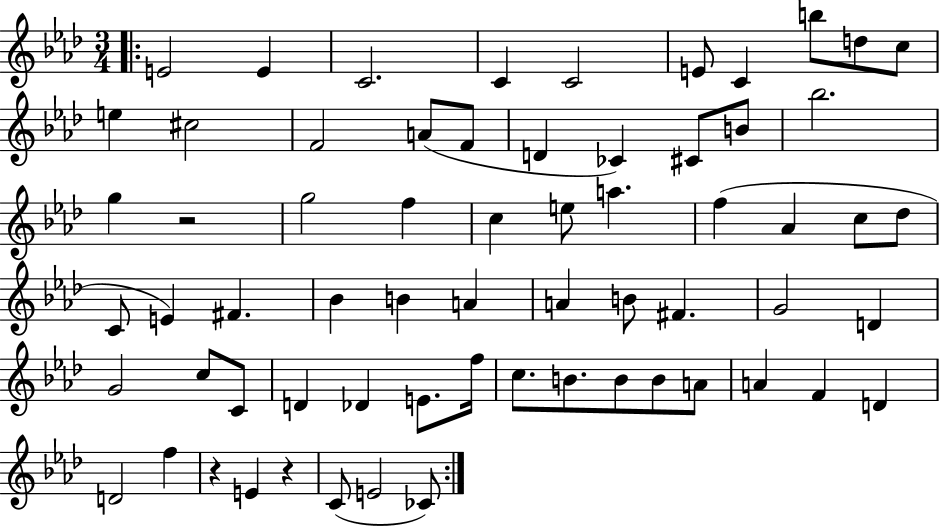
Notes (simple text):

E4/h E4/q C4/h. C4/q C4/h E4/e C4/q B5/e D5/e C5/e E5/q C#5/h F4/h A4/e F4/e D4/q Cb4/q C#4/e B4/e Bb5/h. G5/q R/h G5/h F5/q C5/q E5/e A5/q. F5/q Ab4/q C5/e Db5/e C4/e E4/q F#4/q. Bb4/q B4/q A4/q A4/q B4/e F#4/q. G4/h D4/q G4/h C5/e C4/e D4/q Db4/q E4/e. F5/s C5/e. B4/e. B4/e B4/e A4/e A4/q F4/q D4/q D4/h F5/q R/q E4/q R/q C4/e E4/h Cb4/e